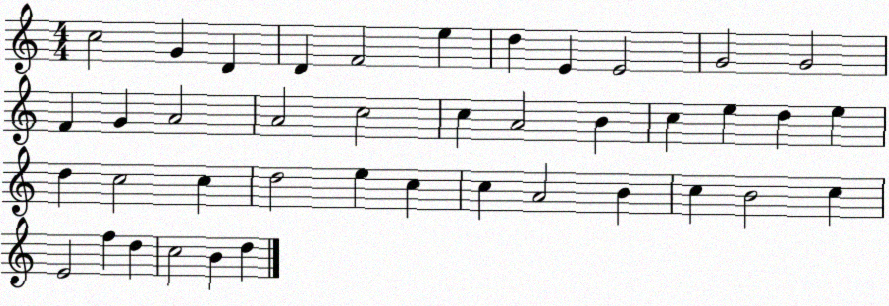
X:1
T:
M:4/4
L:1/8
K:C
c4 G2 D2 | D2 F4 e2 | d2 E2 E4 | G4 G4 |
F2 G2 A4 | A4 c4 | c2 A4 B2 | c2 e2 d2 e2 |
d2 c4 c2 | d4 e2 c2 | c2 A4 B2 | c2 B4 c2 |
E4 f2 d2 | c4 B2 d2 |]